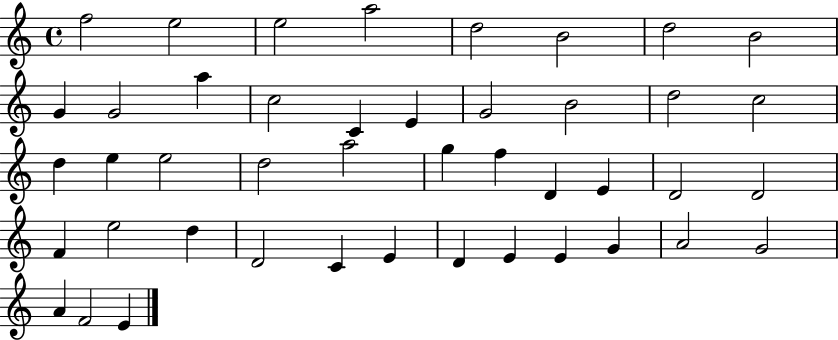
{
  \clef treble
  \time 4/4
  \defaultTimeSignature
  \key c \major
  f''2 e''2 | e''2 a''2 | d''2 b'2 | d''2 b'2 | \break g'4 g'2 a''4 | c''2 c'4 e'4 | g'2 b'2 | d''2 c''2 | \break d''4 e''4 e''2 | d''2 a''2 | g''4 f''4 d'4 e'4 | d'2 d'2 | \break f'4 e''2 d''4 | d'2 c'4 e'4 | d'4 e'4 e'4 g'4 | a'2 g'2 | \break a'4 f'2 e'4 | \bar "|."
}